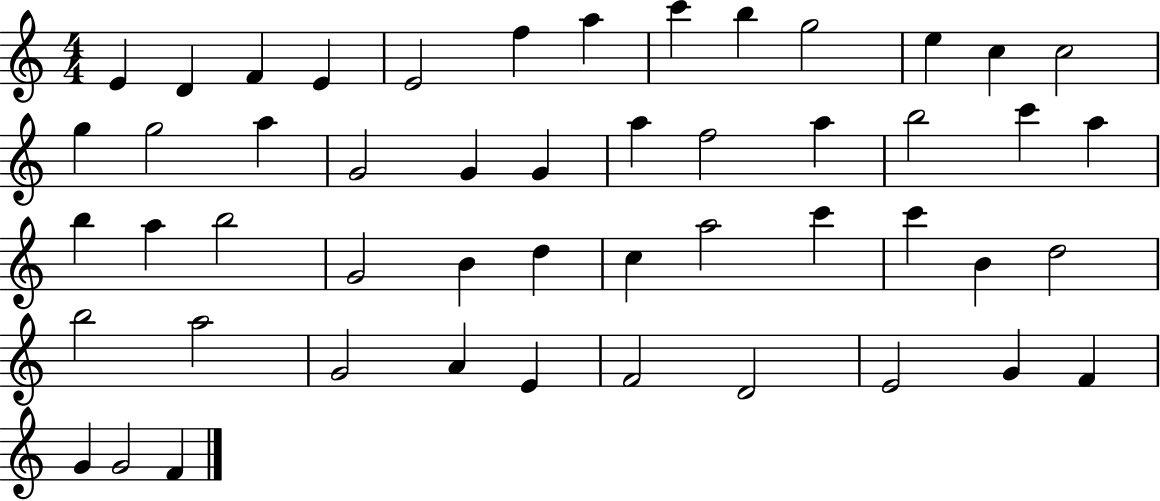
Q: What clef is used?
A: treble